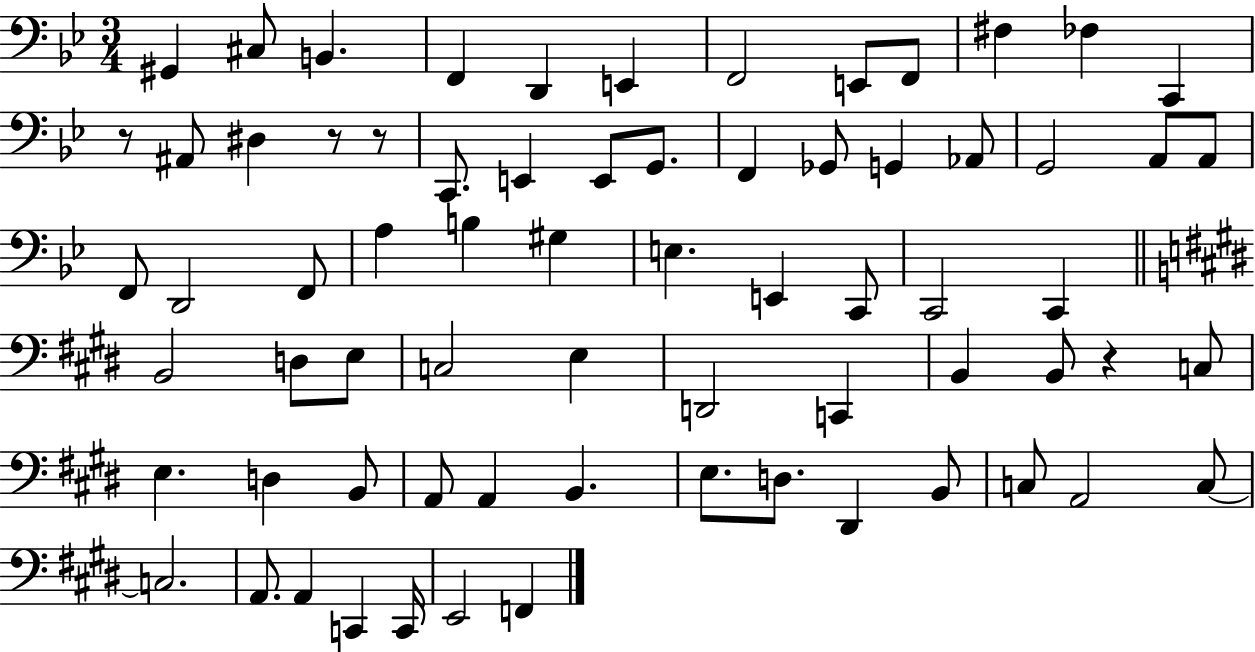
X:1
T:
M:3/4
L:1/8
K:Bb clef=bass
^G,,2 ^C, =B,,3 | F,,2 D,,2 =E,,2 | F,,4 =E,, F,, | ^F,2 _F,2 C,,2 |
z ^A,, ^D,2 z z | C,,3/2 =E,,2 =E,, G,,3/2 | F,,2 _G,, =G,,2 _A,, | G,,4 A,, A,, |
F,, D,,4 F,, | A,2 =B,2 ^G,2 | =E,3 =E,,2 C,, | C,,4 C,,2 ||
K:E clef=bass
B,,4 =D, E, | =C,4 E,2 | =D,,4 =C,,2 | B,,2 B,, z2 =C, |
E,3 =D,2 B,, | A,, A,,2 B,,3 | E,3/2 =D,3/2 ^D,,2 B,, | =C, A,,4 =C,- |
=C,6 | A,,3/2 A,,2 =C,,2 =C,,/2 | E,,4 =F,,2 |]